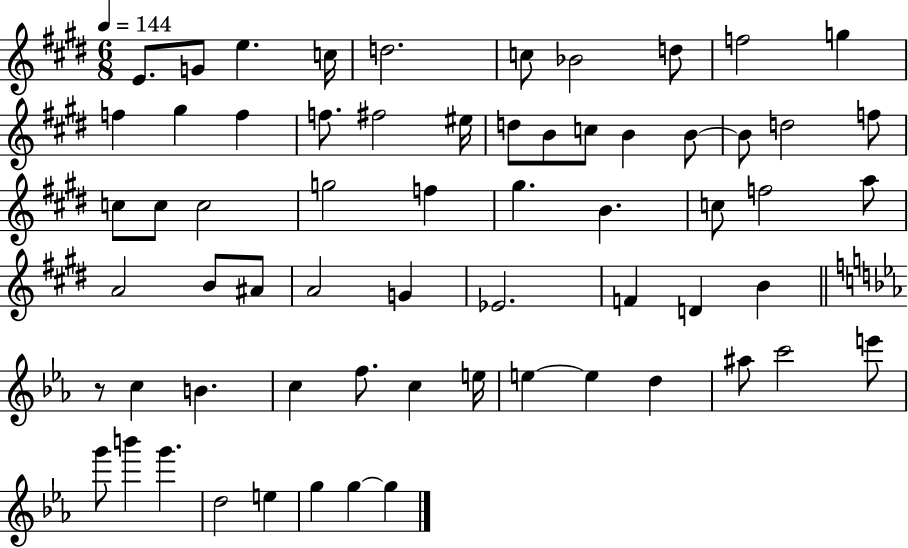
E4/e. G4/e E5/q. C5/s D5/h. C5/e Bb4/h D5/e F5/h G5/q F5/q G#5/q F5/q F5/e. F#5/h E#5/s D5/e B4/e C5/e B4/q B4/e B4/e D5/h F5/e C5/e C5/e C5/h G5/h F5/q G#5/q. B4/q. C5/e F5/h A5/e A4/h B4/e A#4/e A4/h G4/q Eb4/h. F4/q D4/q B4/q R/e C5/q B4/q. C5/q F5/e. C5/q E5/s E5/q E5/q D5/q A#5/e C6/h E6/e G6/e B6/q G6/q. D5/h E5/q G5/q G5/q G5/q